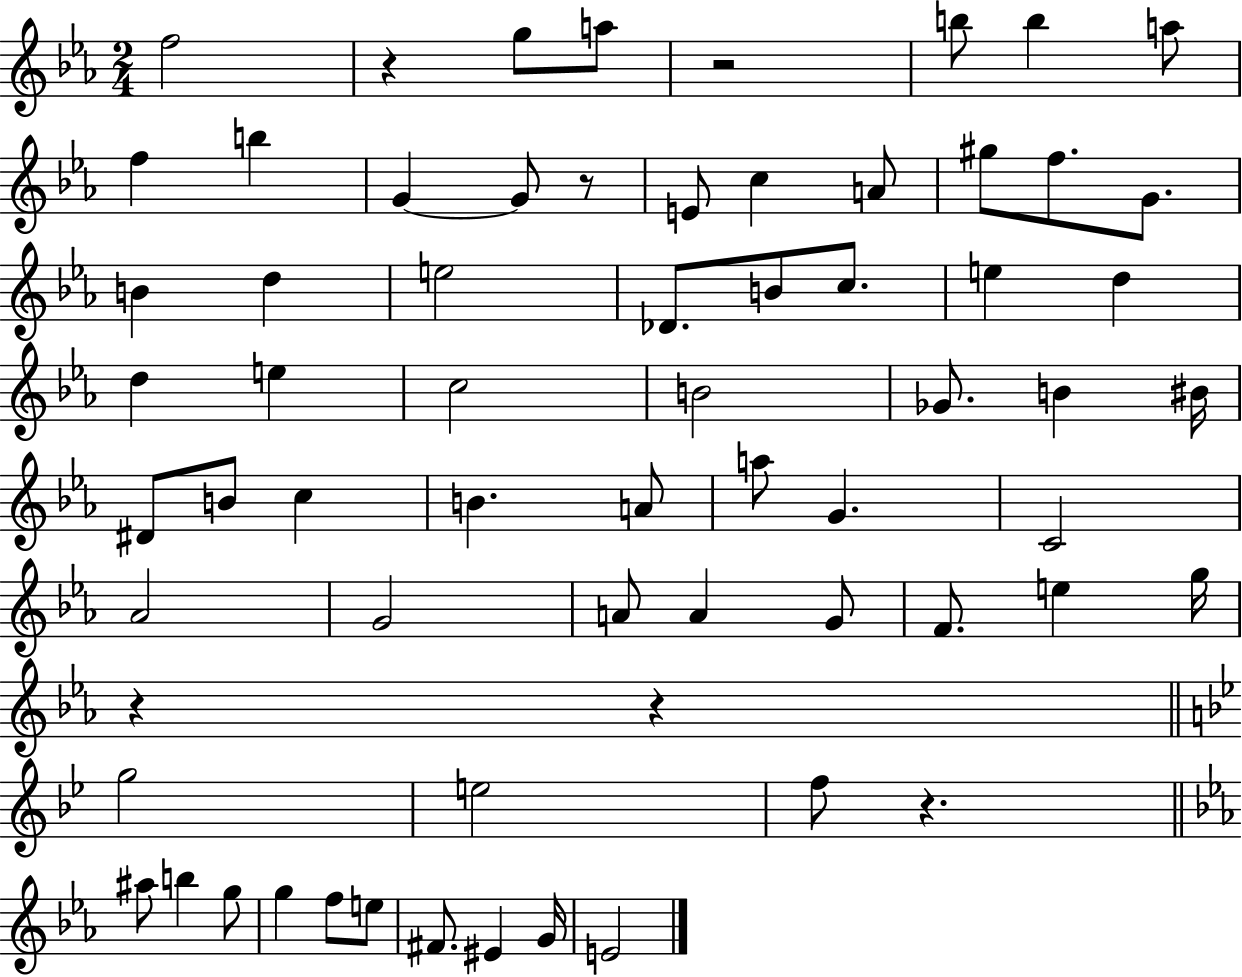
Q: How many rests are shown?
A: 6